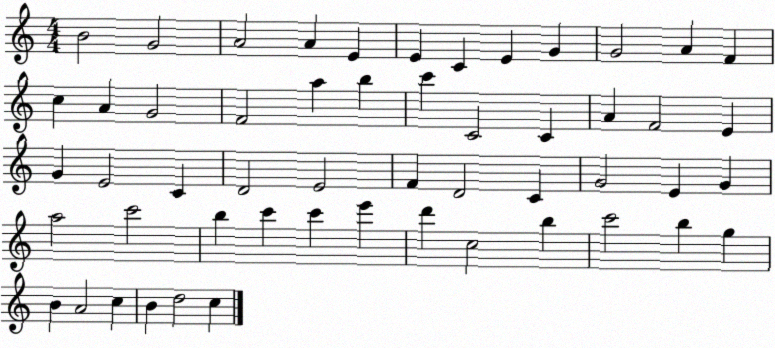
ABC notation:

X:1
T:
M:4/4
L:1/8
K:C
B4 G4 | A4 A2 E2 | E2 C2 E2 G2 | G4 A2 F2 |
c2 A2 G4 | F4 a2 b2 | c'2 C4 C2 | A2 F4 E2 |
G2 E4 C2 | D4 E4 | F2 D4 C2 | G4 E2 G2 |
a4 c'4 | b2 c'2 c'2 e'2 | d'2 c4 b2 | c'4 b2 g2 |
B2 A4 c2 | B2 d4 c2 |]